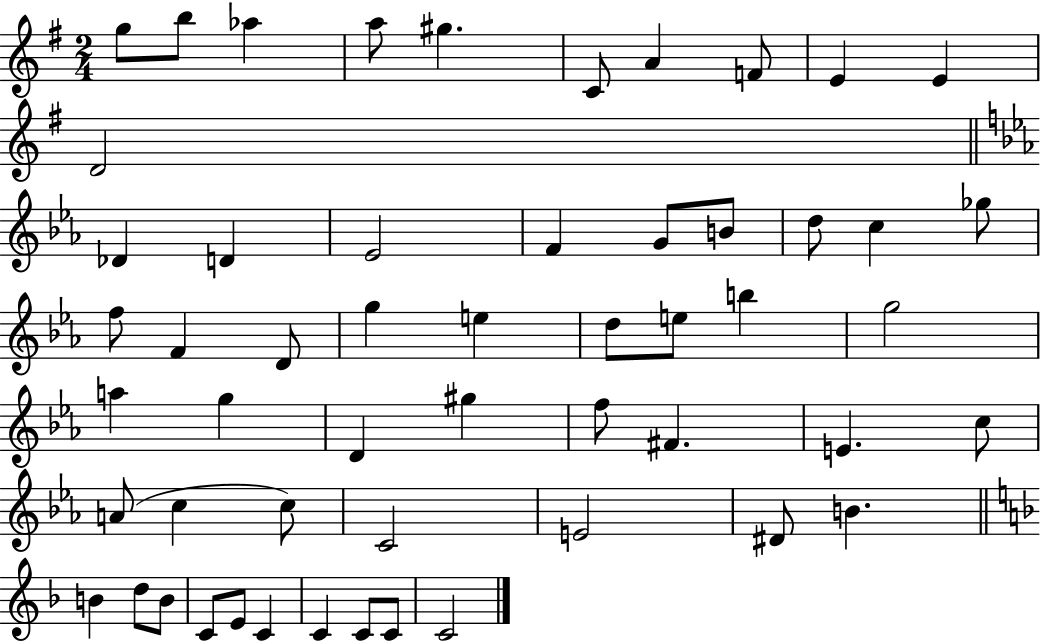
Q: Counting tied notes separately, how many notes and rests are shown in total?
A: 54